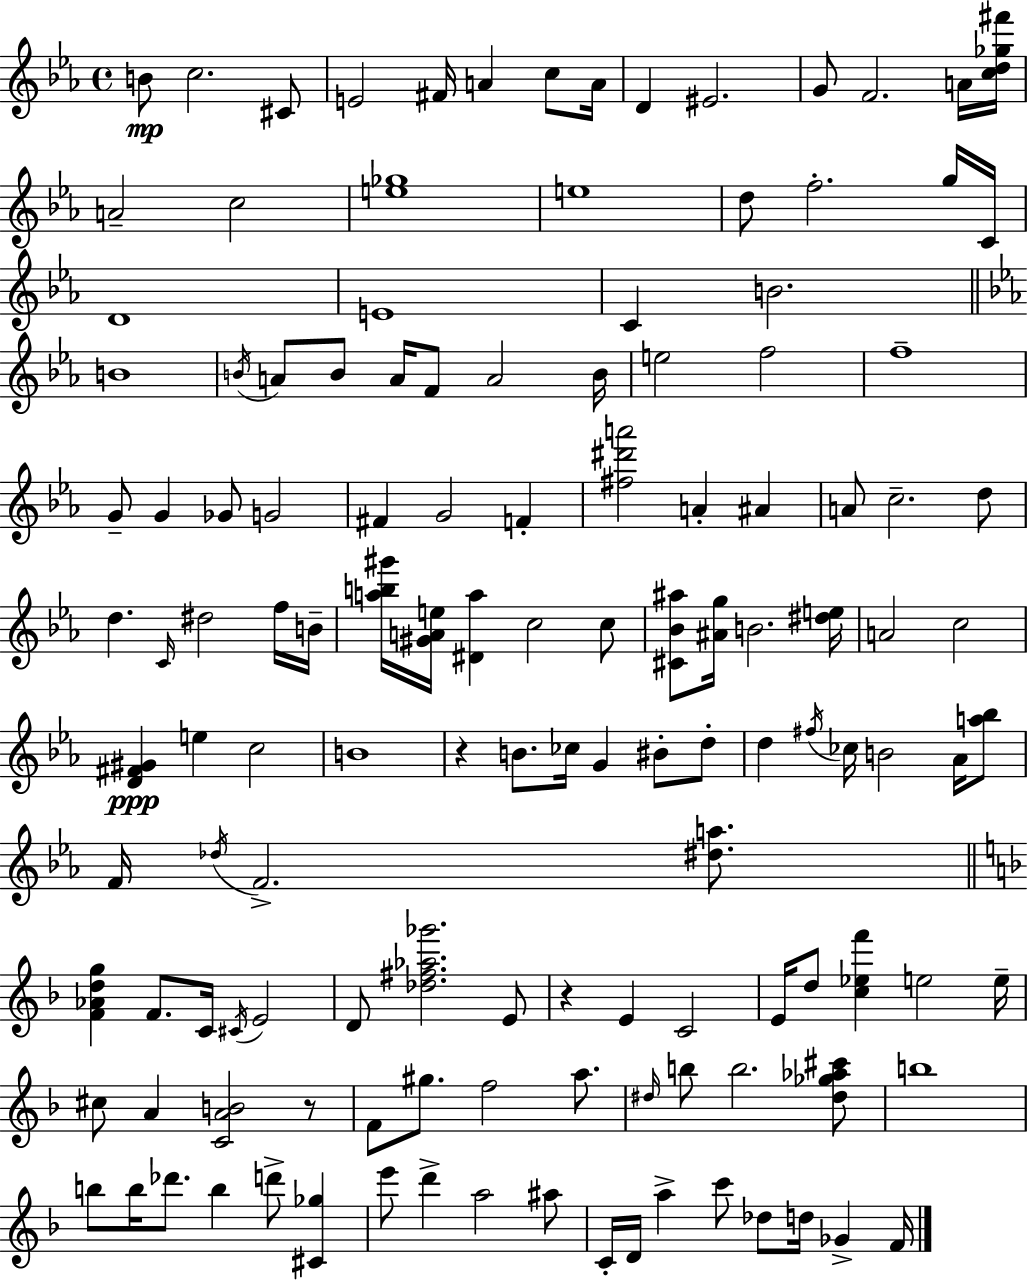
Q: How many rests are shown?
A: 3